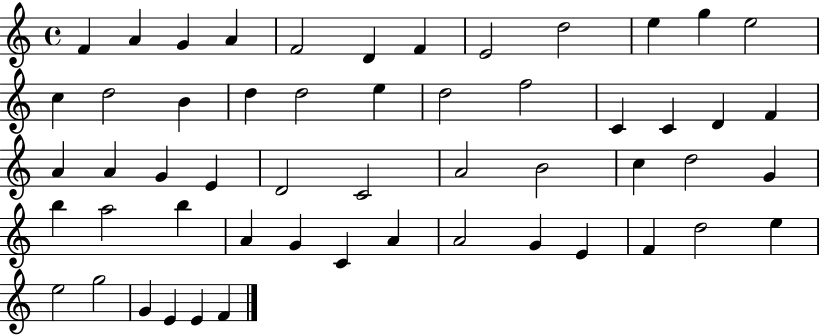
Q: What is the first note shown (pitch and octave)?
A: F4